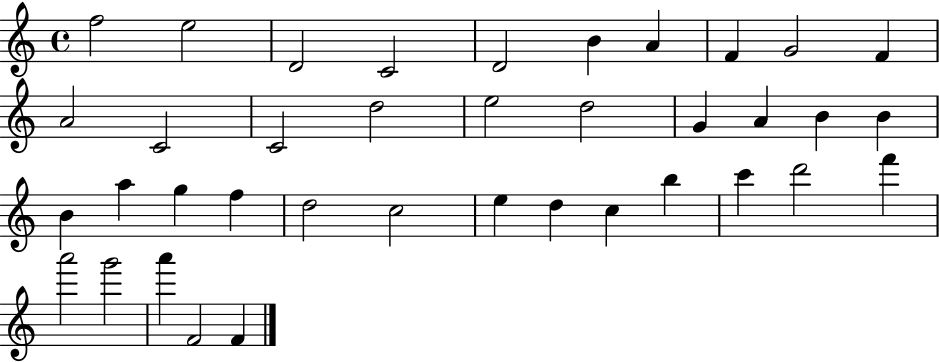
F5/h E5/h D4/h C4/h D4/h B4/q A4/q F4/q G4/h F4/q A4/h C4/h C4/h D5/h E5/h D5/h G4/q A4/q B4/q B4/q B4/q A5/q G5/q F5/q D5/h C5/h E5/q D5/q C5/q B5/q C6/q D6/h F6/q A6/h G6/h A6/q F4/h F4/q